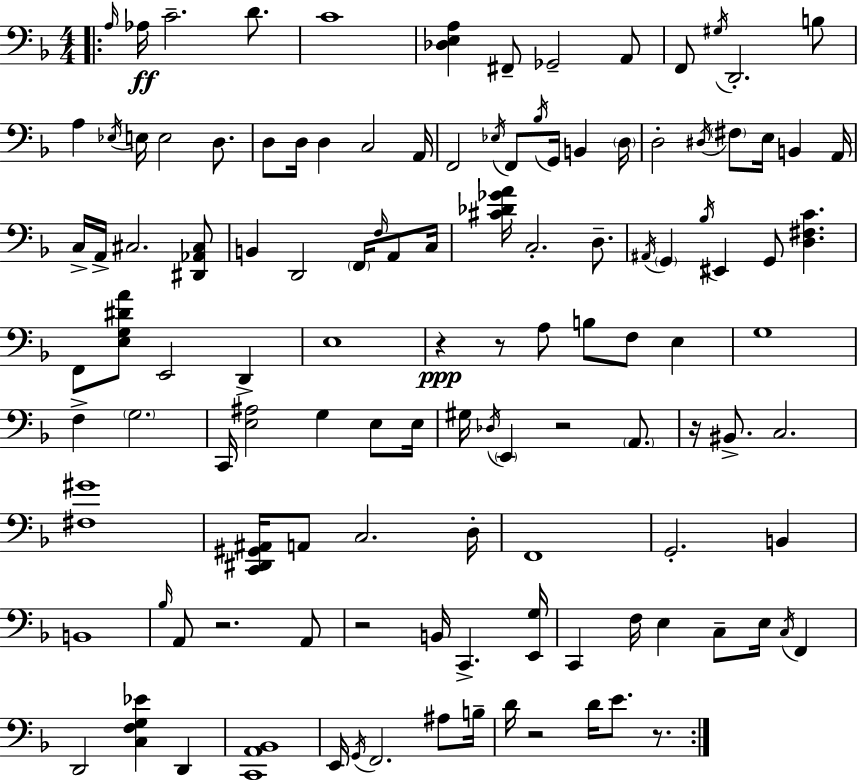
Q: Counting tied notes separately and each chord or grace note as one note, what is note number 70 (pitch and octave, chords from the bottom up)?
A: G3